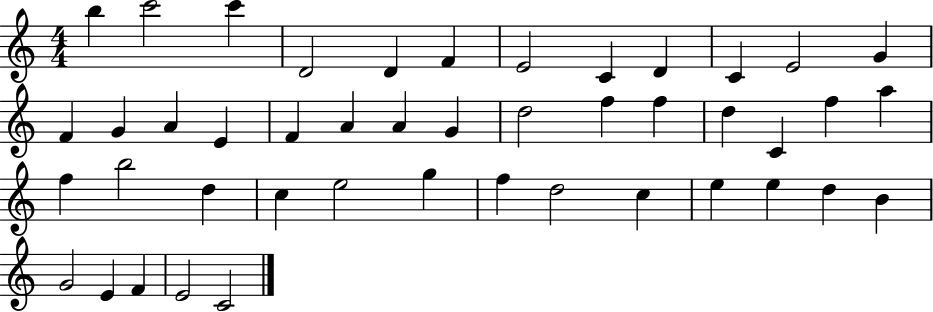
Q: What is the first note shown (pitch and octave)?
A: B5